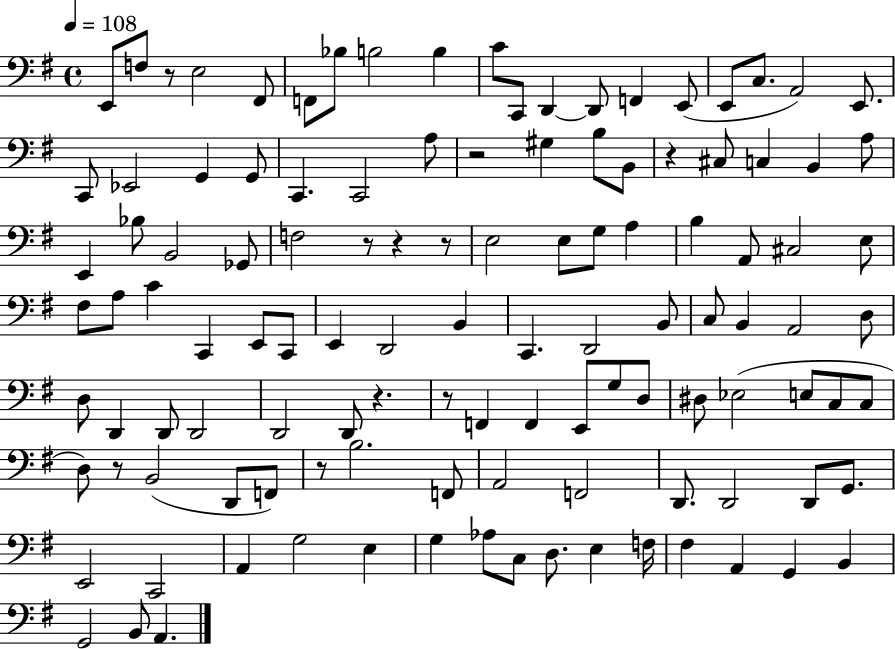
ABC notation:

X:1
T:
M:C
L:1/8
Q:1/4=108
K:G clef=bass
E,, =F, z E,4 ^F,, | =F,, _B, =B,4 =B,2 | C C,, D,,2- D,, =F,,2 (E,, | E,, C,3/2 A,,4) E,,3/2 |
C,, _E,,4 G,,2 G,, | C,,3 C,,4 A, | z4 ^G,2 B, B,, | z2 ^C, =C,2 B,,2 A, |
E,,2 _B, =B,,4 _G,, | =F,4 z z2 z | E,4 E, G, A,2 | B,2 A,, ^C,4 E, |
F, A, C2 C,,2 E,, C,, | E,,2 D,,4 B,,2 | C,,3 D,,4 B,, | C, B,,2 A,,4 D, |
D, D,,2 D,, D,,4 | D,,4 D,, z3 | z =F,,2 =F,,2 E,, G, D, | ^D, (_E,4 =E, C, C, |
D,) z (B,,4 D,, =F,,) | z B,6 =F,, | A,,4 =F,,4 | D,,3/2 D,,4 D,, G,,3/2 |
E,,4 C,,4 | A,,2 G,4 E,2 | G,2 _A, C, D,3/2 E,2 =F,/2 | F,2 A,,2 G,,2 B,,2 |
G,,4 B,, A,,3 |]